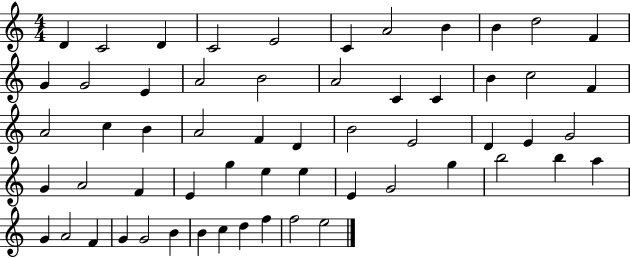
D4/q C4/h D4/q C4/h E4/h C4/q A4/h B4/q B4/q D5/h F4/q G4/q G4/h E4/q A4/h B4/h A4/h C4/q C4/q B4/q C5/h F4/q A4/h C5/q B4/q A4/h F4/q D4/q B4/h E4/h D4/q E4/q G4/h G4/q A4/h F4/q E4/q G5/q E5/q E5/q E4/q G4/h G5/q B5/h B5/q A5/q G4/q A4/h F4/q G4/q G4/h B4/q B4/q C5/q D5/q F5/q F5/h E5/h